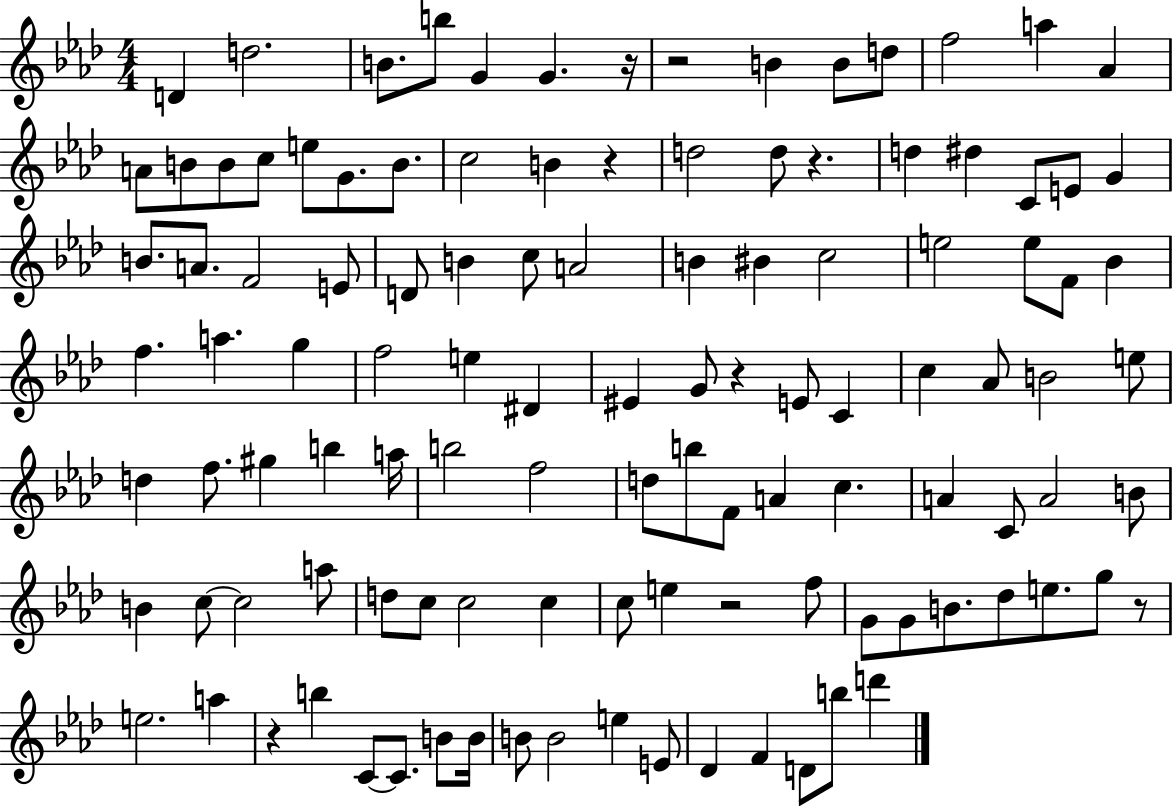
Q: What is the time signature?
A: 4/4